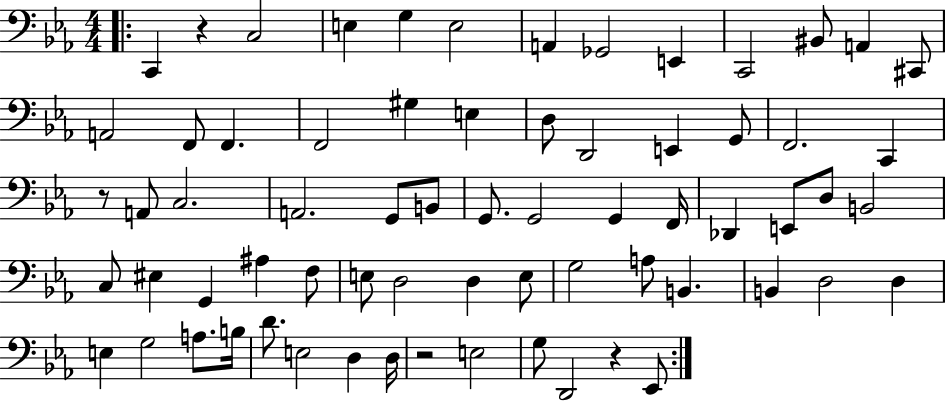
{
  \clef bass
  \numericTimeSignature
  \time 4/4
  \key ees \major
  \repeat volta 2 { \bar ".|:" c,4 r4 c2 | e4 g4 e2 | a,4 ges,2 e,4 | c,2 bis,8 a,4 cis,8 | \break a,2 f,8 f,4. | f,2 gis4 e4 | d8 d,2 e,4 g,8 | f,2. c,4 | \break r8 a,8 c2. | a,2. g,8 b,8 | g,8. g,2 g,4 f,16 | des,4 e,8 d8 b,2 | \break c8 eis4 g,4 ais4 f8 | e8 d2 d4 e8 | g2 a8 b,4. | b,4 d2 d4 | \break e4 g2 a8. b16 | d'8. e2 d4 d16 | r2 e2 | g8 d,2 r4 ees,8 | \break }
}